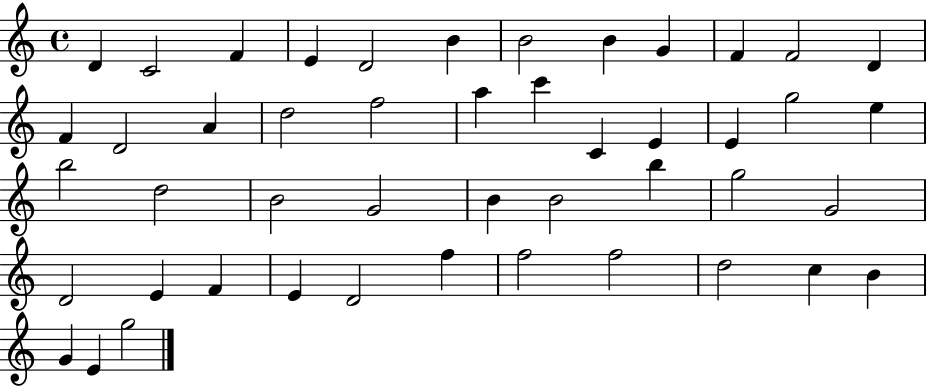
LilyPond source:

{
  \clef treble
  \time 4/4
  \defaultTimeSignature
  \key c \major
  d'4 c'2 f'4 | e'4 d'2 b'4 | b'2 b'4 g'4 | f'4 f'2 d'4 | \break f'4 d'2 a'4 | d''2 f''2 | a''4 c'''4 c'4 e'4 | e'4 g''2 e''4 | \break b''2 d''2 | b'2 g'2 | b'4 b'2 b''4 | g''2 g'2 | \break d'2 e'4 f'4 | e'4 d'2 f''4 | f''2 f''2 | d''2 c''4 b'4 | \break g'4 e'4 g''2 | \bar "|."
}